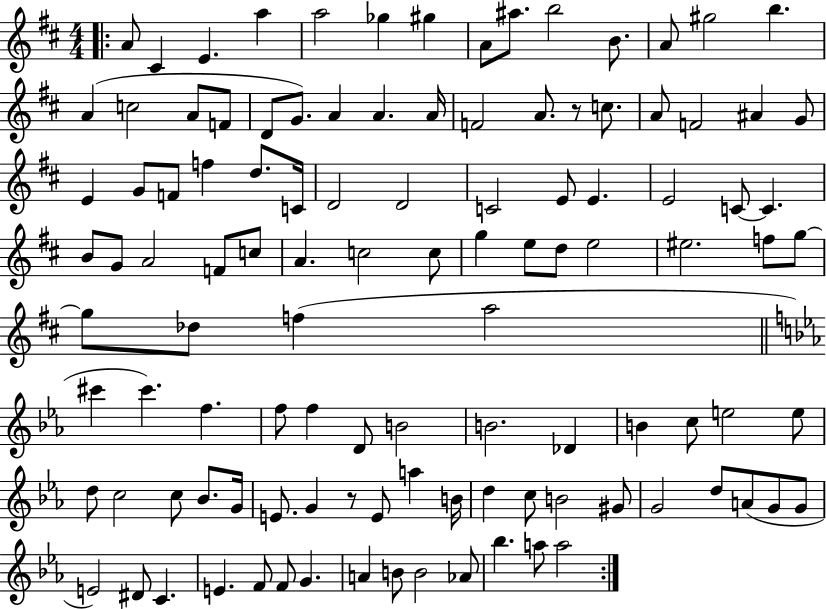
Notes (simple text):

A4/e C#4/q E4/q. A5/q A5/h Gb5/q G#5/q A4/e A#5/e. B5/h B4/e. A4/e G#5/h B5/q. A4/q C5/h A4/e F4/e D4/e G4/e. A4/q A4/q. A4/s F4/h A4/e. R/e C5/e. A4/e F4/h A#4/q G4/e E4/q G4/e F4/e F5/q D5/e. C4/s D4/h D4/h C4/h E4/e E4/q. E4/h C4/e C4/q. B4/e G4/e A4/h F4/e C5/e A4/q. C5/h C5/e G5/q E5/e D5/e E5/h E#5/h. F5/e G5/e G5/e Db5/e F5/q A5/h C#6/q C#6/q. F5/q. F5/e F5/q D4/e B4/h B4/h. Db4/q B4/q C5/e E5/h E5/e D5/e C5/h C5/e Bb4/e. G4/s E4/e. G4/q R/e E4/e A5/q B4/s D5/q C5/e B4/h G#4/e G4/h D5/e A4/e G4/e G4/e E4/h D#4/e C4/q. E4/q. F4/e F4/e G4/q. A4/q B4/e B4/h Ab4/e Bb5/q. A5/e A5/h